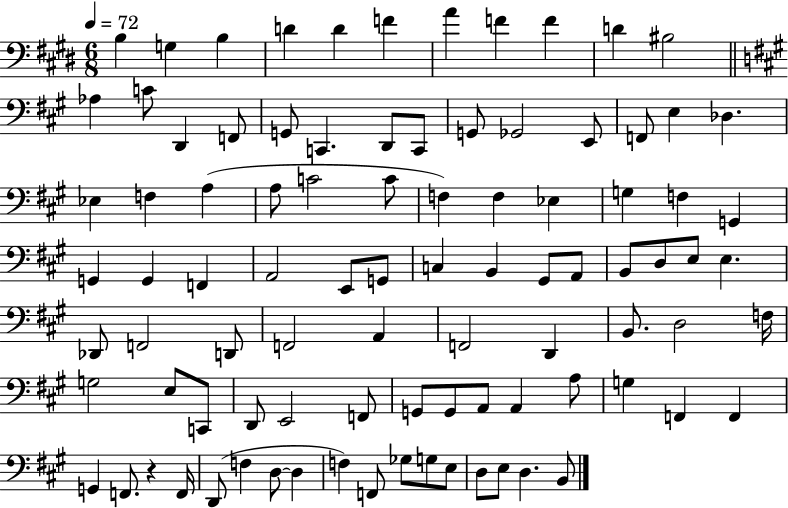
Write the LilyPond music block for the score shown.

{
  \clef bass
  \numericTimeSignature
  \time 6/8
  \key e \major
  \tempo 4 = 72
  b4 g4 b4 | d'4 d'4 f'4 | a'4 f'4 f'4 | d'4 bis2 | \break \bar "||" \break \key a \major aes4 c'8 d,4 f,8 | g,8 c,4. d,8 c,8 | g,8 ges,2 e,8 | f,8 e4 des4. | \break ees4 f4 a4( | a8 c'2 c'8 | f4) f4 ees4 | g4 f4 g,4 | \break g,4 g,4 f,4 | a,2 e,8 g,8 | c4 b,4 gis,8 a,8 | b,8 d8 e8 e4. | \break des,8 f,2 d,8 | f,2 a,4 | f,2 d,4 | b,8. d2 f16 | \break g2 e8 c,8 | d,8 e,2 f,8 | g,8 g,8 a,8 a,4 a8 | g4 f,4 f,4 | \break g,4 f,8. r4 f,16 | d,8( f4 d8~ d4 | f4) f,8 ges8 g8 e8 | d8 e8 d4. b,8 | \break \bar "|."
}